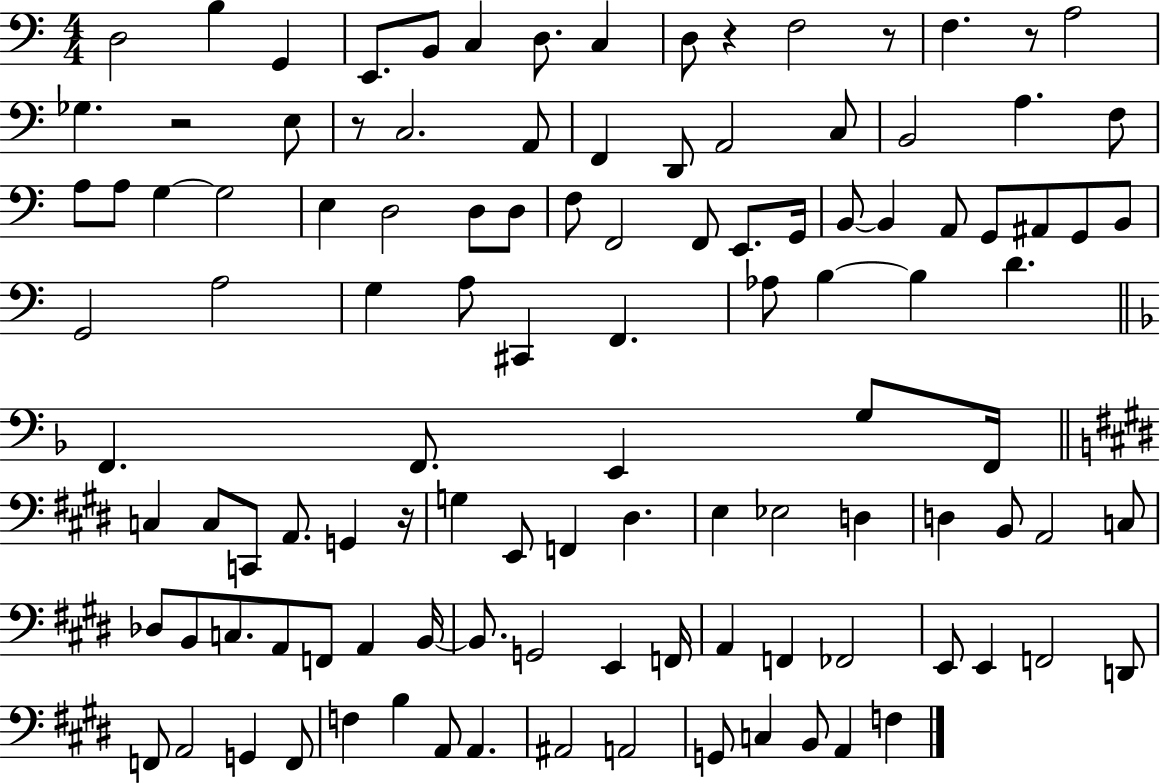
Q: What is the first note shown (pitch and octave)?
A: D3